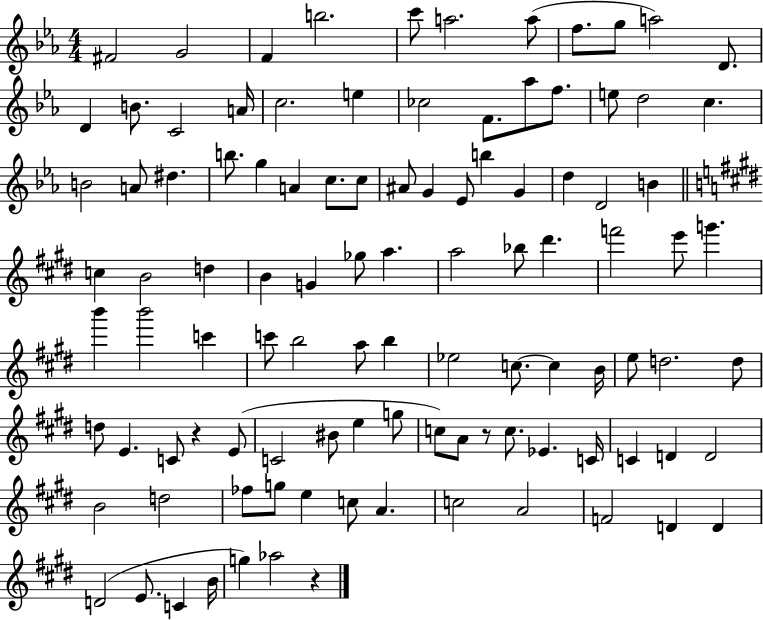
{
  \clef treble
  \numericTimeSignature
  \time 4/4
  \key ees \major
  fis'2 g'2 | f'4 b''2. | c'''8 a''2. a''8( | f''8. g''8 a''2) d'8. | \break d'4 b'8. c'2 a'16 | c''2. e''4 | ces''2 f'8. aes''8 f''8. | e''8 d''2 c''4. | \break b'2 a'8 dis''4. | b''8. g''4 a'4 c''8. c''8 | ais'8 g'4 ees'8 b''4 g'4 | d''4 d'2 b'4 | \break \bar "||" \break \key e \major c''4 b'2 d''4 | b'4 g'4 ges''8 a''4. | a''2 bes''8 dis'''4. | f'''2 e'''8 g'''4. | \break b'''4 b'''2 c'''4 | c'''8 b''2 a''8 b''4 | ees''2 c''8.~ c''4 b'16 | e''8 d''2. d''8 | \break d''8 e'4. c'8 r4 e'8( | c'2 bis'8 e''4 g''8 | c''8) a'8 r8 c''8. ees'4. c'16 | c'4 d'4 d'2 | \break b'2 d''2 | fes''8 g''8 e''4 c''8 a'4. | c''2 a'2 | f'2 d'4 d'4 | \break d'2( e'8. c'4 b'16 | g''4) aes''2 r4 | \bar "|."
}